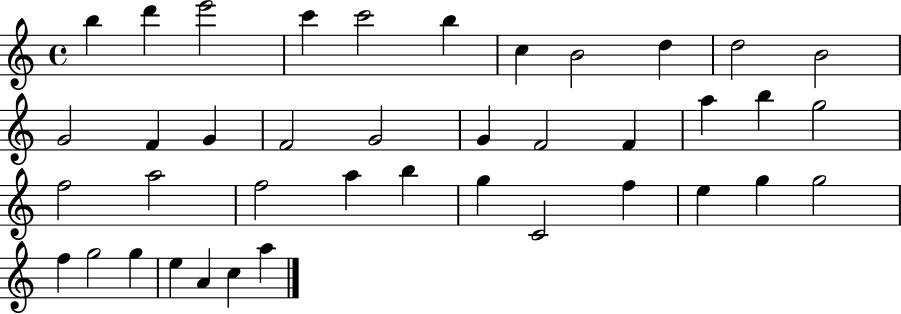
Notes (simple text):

B5/q D6/q E6/h C6/q C6/h B5/q C5/q B4/h D5/q D5/h B4/h G4/h F4/q G4/q F4/h G4/h G4/q F4/h F4/q A5/q B5/q G5/h F5/h A5/h F5/h A5/q B5/q G5/q C4/h F5/q E5/q G5/q G5/h F5/q G5/h G5/q E5/q A4/q C5/q A5/q